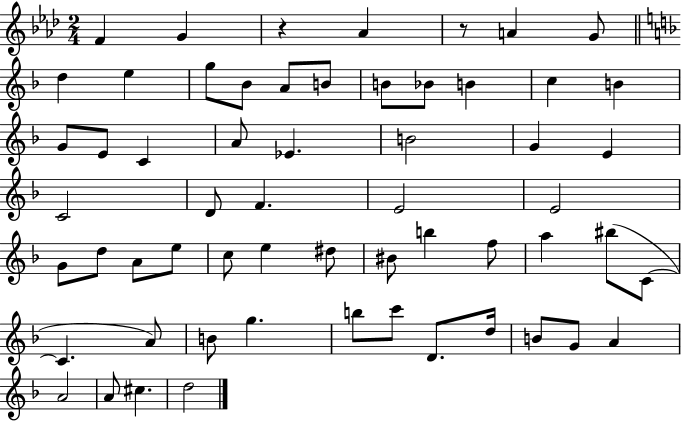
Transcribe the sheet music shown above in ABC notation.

X:1
T:
M:2/4
L:1/8
K:Ab
F2 G2 | z2 A2 | z =A2 G ||
K:F
d2 e2 | g B A =B | =B _B =B2 | c2 =B2 |
G E C2 | A _E3 | =B4 | G2 E2 |
C4 | D F3 | E4 | E4 |
G d A e | c e2 ^d | ^B =b2 f | a2 (^b C- |
C3 A) | =B g3 | =b c' D3/2 d/2 | =B G A2 |
A4 | A ^c3 | d4 |]